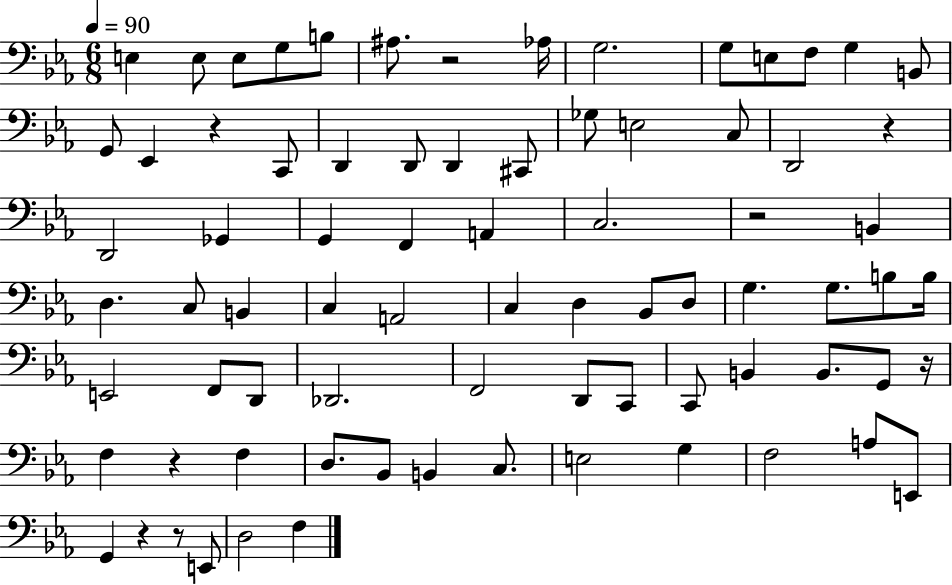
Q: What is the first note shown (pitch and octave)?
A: E3